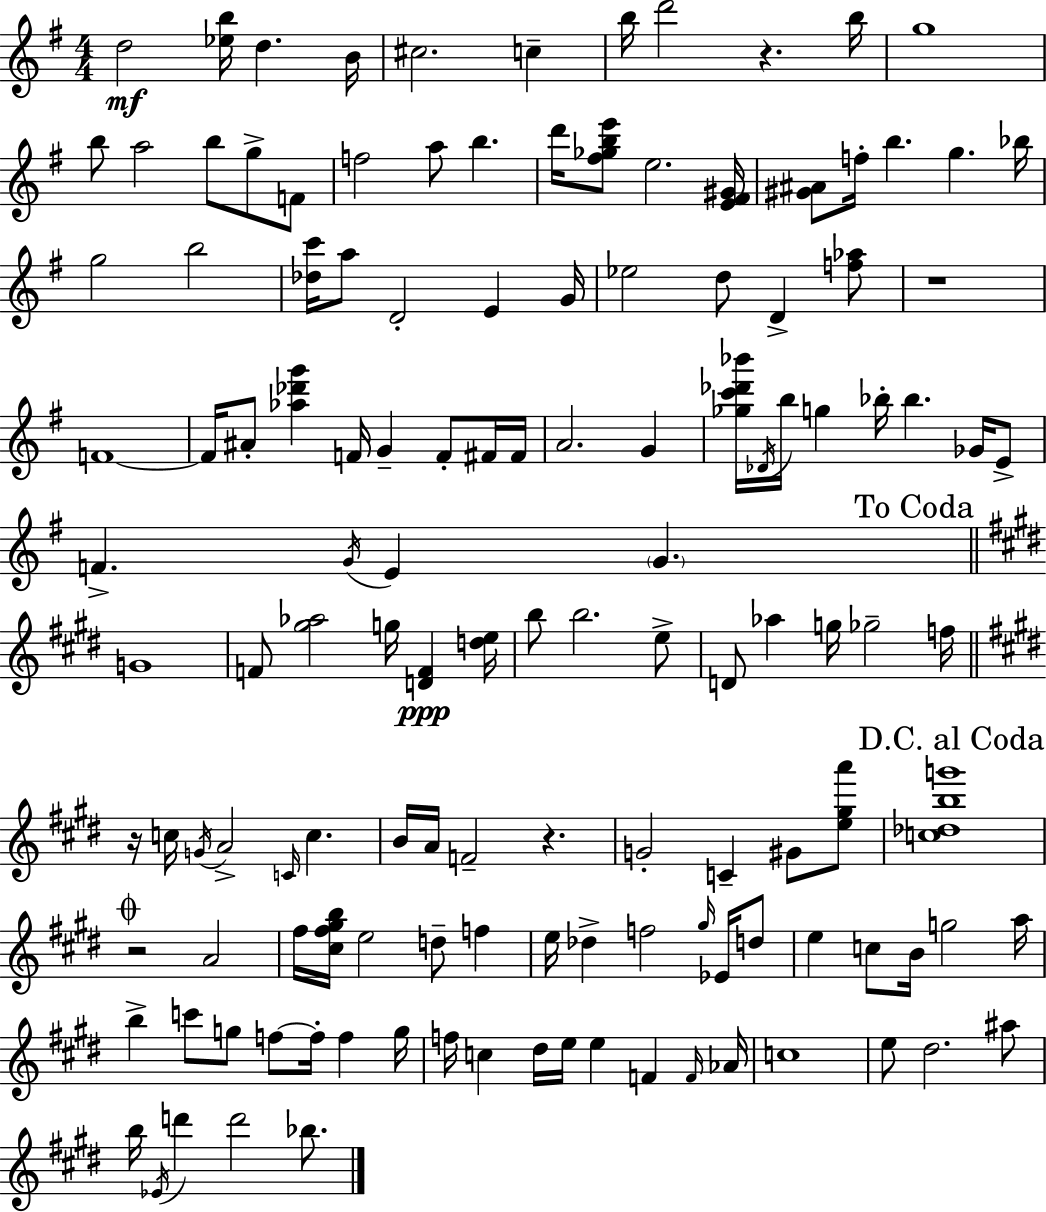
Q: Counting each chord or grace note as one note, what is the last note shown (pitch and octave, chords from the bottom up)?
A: Bb5